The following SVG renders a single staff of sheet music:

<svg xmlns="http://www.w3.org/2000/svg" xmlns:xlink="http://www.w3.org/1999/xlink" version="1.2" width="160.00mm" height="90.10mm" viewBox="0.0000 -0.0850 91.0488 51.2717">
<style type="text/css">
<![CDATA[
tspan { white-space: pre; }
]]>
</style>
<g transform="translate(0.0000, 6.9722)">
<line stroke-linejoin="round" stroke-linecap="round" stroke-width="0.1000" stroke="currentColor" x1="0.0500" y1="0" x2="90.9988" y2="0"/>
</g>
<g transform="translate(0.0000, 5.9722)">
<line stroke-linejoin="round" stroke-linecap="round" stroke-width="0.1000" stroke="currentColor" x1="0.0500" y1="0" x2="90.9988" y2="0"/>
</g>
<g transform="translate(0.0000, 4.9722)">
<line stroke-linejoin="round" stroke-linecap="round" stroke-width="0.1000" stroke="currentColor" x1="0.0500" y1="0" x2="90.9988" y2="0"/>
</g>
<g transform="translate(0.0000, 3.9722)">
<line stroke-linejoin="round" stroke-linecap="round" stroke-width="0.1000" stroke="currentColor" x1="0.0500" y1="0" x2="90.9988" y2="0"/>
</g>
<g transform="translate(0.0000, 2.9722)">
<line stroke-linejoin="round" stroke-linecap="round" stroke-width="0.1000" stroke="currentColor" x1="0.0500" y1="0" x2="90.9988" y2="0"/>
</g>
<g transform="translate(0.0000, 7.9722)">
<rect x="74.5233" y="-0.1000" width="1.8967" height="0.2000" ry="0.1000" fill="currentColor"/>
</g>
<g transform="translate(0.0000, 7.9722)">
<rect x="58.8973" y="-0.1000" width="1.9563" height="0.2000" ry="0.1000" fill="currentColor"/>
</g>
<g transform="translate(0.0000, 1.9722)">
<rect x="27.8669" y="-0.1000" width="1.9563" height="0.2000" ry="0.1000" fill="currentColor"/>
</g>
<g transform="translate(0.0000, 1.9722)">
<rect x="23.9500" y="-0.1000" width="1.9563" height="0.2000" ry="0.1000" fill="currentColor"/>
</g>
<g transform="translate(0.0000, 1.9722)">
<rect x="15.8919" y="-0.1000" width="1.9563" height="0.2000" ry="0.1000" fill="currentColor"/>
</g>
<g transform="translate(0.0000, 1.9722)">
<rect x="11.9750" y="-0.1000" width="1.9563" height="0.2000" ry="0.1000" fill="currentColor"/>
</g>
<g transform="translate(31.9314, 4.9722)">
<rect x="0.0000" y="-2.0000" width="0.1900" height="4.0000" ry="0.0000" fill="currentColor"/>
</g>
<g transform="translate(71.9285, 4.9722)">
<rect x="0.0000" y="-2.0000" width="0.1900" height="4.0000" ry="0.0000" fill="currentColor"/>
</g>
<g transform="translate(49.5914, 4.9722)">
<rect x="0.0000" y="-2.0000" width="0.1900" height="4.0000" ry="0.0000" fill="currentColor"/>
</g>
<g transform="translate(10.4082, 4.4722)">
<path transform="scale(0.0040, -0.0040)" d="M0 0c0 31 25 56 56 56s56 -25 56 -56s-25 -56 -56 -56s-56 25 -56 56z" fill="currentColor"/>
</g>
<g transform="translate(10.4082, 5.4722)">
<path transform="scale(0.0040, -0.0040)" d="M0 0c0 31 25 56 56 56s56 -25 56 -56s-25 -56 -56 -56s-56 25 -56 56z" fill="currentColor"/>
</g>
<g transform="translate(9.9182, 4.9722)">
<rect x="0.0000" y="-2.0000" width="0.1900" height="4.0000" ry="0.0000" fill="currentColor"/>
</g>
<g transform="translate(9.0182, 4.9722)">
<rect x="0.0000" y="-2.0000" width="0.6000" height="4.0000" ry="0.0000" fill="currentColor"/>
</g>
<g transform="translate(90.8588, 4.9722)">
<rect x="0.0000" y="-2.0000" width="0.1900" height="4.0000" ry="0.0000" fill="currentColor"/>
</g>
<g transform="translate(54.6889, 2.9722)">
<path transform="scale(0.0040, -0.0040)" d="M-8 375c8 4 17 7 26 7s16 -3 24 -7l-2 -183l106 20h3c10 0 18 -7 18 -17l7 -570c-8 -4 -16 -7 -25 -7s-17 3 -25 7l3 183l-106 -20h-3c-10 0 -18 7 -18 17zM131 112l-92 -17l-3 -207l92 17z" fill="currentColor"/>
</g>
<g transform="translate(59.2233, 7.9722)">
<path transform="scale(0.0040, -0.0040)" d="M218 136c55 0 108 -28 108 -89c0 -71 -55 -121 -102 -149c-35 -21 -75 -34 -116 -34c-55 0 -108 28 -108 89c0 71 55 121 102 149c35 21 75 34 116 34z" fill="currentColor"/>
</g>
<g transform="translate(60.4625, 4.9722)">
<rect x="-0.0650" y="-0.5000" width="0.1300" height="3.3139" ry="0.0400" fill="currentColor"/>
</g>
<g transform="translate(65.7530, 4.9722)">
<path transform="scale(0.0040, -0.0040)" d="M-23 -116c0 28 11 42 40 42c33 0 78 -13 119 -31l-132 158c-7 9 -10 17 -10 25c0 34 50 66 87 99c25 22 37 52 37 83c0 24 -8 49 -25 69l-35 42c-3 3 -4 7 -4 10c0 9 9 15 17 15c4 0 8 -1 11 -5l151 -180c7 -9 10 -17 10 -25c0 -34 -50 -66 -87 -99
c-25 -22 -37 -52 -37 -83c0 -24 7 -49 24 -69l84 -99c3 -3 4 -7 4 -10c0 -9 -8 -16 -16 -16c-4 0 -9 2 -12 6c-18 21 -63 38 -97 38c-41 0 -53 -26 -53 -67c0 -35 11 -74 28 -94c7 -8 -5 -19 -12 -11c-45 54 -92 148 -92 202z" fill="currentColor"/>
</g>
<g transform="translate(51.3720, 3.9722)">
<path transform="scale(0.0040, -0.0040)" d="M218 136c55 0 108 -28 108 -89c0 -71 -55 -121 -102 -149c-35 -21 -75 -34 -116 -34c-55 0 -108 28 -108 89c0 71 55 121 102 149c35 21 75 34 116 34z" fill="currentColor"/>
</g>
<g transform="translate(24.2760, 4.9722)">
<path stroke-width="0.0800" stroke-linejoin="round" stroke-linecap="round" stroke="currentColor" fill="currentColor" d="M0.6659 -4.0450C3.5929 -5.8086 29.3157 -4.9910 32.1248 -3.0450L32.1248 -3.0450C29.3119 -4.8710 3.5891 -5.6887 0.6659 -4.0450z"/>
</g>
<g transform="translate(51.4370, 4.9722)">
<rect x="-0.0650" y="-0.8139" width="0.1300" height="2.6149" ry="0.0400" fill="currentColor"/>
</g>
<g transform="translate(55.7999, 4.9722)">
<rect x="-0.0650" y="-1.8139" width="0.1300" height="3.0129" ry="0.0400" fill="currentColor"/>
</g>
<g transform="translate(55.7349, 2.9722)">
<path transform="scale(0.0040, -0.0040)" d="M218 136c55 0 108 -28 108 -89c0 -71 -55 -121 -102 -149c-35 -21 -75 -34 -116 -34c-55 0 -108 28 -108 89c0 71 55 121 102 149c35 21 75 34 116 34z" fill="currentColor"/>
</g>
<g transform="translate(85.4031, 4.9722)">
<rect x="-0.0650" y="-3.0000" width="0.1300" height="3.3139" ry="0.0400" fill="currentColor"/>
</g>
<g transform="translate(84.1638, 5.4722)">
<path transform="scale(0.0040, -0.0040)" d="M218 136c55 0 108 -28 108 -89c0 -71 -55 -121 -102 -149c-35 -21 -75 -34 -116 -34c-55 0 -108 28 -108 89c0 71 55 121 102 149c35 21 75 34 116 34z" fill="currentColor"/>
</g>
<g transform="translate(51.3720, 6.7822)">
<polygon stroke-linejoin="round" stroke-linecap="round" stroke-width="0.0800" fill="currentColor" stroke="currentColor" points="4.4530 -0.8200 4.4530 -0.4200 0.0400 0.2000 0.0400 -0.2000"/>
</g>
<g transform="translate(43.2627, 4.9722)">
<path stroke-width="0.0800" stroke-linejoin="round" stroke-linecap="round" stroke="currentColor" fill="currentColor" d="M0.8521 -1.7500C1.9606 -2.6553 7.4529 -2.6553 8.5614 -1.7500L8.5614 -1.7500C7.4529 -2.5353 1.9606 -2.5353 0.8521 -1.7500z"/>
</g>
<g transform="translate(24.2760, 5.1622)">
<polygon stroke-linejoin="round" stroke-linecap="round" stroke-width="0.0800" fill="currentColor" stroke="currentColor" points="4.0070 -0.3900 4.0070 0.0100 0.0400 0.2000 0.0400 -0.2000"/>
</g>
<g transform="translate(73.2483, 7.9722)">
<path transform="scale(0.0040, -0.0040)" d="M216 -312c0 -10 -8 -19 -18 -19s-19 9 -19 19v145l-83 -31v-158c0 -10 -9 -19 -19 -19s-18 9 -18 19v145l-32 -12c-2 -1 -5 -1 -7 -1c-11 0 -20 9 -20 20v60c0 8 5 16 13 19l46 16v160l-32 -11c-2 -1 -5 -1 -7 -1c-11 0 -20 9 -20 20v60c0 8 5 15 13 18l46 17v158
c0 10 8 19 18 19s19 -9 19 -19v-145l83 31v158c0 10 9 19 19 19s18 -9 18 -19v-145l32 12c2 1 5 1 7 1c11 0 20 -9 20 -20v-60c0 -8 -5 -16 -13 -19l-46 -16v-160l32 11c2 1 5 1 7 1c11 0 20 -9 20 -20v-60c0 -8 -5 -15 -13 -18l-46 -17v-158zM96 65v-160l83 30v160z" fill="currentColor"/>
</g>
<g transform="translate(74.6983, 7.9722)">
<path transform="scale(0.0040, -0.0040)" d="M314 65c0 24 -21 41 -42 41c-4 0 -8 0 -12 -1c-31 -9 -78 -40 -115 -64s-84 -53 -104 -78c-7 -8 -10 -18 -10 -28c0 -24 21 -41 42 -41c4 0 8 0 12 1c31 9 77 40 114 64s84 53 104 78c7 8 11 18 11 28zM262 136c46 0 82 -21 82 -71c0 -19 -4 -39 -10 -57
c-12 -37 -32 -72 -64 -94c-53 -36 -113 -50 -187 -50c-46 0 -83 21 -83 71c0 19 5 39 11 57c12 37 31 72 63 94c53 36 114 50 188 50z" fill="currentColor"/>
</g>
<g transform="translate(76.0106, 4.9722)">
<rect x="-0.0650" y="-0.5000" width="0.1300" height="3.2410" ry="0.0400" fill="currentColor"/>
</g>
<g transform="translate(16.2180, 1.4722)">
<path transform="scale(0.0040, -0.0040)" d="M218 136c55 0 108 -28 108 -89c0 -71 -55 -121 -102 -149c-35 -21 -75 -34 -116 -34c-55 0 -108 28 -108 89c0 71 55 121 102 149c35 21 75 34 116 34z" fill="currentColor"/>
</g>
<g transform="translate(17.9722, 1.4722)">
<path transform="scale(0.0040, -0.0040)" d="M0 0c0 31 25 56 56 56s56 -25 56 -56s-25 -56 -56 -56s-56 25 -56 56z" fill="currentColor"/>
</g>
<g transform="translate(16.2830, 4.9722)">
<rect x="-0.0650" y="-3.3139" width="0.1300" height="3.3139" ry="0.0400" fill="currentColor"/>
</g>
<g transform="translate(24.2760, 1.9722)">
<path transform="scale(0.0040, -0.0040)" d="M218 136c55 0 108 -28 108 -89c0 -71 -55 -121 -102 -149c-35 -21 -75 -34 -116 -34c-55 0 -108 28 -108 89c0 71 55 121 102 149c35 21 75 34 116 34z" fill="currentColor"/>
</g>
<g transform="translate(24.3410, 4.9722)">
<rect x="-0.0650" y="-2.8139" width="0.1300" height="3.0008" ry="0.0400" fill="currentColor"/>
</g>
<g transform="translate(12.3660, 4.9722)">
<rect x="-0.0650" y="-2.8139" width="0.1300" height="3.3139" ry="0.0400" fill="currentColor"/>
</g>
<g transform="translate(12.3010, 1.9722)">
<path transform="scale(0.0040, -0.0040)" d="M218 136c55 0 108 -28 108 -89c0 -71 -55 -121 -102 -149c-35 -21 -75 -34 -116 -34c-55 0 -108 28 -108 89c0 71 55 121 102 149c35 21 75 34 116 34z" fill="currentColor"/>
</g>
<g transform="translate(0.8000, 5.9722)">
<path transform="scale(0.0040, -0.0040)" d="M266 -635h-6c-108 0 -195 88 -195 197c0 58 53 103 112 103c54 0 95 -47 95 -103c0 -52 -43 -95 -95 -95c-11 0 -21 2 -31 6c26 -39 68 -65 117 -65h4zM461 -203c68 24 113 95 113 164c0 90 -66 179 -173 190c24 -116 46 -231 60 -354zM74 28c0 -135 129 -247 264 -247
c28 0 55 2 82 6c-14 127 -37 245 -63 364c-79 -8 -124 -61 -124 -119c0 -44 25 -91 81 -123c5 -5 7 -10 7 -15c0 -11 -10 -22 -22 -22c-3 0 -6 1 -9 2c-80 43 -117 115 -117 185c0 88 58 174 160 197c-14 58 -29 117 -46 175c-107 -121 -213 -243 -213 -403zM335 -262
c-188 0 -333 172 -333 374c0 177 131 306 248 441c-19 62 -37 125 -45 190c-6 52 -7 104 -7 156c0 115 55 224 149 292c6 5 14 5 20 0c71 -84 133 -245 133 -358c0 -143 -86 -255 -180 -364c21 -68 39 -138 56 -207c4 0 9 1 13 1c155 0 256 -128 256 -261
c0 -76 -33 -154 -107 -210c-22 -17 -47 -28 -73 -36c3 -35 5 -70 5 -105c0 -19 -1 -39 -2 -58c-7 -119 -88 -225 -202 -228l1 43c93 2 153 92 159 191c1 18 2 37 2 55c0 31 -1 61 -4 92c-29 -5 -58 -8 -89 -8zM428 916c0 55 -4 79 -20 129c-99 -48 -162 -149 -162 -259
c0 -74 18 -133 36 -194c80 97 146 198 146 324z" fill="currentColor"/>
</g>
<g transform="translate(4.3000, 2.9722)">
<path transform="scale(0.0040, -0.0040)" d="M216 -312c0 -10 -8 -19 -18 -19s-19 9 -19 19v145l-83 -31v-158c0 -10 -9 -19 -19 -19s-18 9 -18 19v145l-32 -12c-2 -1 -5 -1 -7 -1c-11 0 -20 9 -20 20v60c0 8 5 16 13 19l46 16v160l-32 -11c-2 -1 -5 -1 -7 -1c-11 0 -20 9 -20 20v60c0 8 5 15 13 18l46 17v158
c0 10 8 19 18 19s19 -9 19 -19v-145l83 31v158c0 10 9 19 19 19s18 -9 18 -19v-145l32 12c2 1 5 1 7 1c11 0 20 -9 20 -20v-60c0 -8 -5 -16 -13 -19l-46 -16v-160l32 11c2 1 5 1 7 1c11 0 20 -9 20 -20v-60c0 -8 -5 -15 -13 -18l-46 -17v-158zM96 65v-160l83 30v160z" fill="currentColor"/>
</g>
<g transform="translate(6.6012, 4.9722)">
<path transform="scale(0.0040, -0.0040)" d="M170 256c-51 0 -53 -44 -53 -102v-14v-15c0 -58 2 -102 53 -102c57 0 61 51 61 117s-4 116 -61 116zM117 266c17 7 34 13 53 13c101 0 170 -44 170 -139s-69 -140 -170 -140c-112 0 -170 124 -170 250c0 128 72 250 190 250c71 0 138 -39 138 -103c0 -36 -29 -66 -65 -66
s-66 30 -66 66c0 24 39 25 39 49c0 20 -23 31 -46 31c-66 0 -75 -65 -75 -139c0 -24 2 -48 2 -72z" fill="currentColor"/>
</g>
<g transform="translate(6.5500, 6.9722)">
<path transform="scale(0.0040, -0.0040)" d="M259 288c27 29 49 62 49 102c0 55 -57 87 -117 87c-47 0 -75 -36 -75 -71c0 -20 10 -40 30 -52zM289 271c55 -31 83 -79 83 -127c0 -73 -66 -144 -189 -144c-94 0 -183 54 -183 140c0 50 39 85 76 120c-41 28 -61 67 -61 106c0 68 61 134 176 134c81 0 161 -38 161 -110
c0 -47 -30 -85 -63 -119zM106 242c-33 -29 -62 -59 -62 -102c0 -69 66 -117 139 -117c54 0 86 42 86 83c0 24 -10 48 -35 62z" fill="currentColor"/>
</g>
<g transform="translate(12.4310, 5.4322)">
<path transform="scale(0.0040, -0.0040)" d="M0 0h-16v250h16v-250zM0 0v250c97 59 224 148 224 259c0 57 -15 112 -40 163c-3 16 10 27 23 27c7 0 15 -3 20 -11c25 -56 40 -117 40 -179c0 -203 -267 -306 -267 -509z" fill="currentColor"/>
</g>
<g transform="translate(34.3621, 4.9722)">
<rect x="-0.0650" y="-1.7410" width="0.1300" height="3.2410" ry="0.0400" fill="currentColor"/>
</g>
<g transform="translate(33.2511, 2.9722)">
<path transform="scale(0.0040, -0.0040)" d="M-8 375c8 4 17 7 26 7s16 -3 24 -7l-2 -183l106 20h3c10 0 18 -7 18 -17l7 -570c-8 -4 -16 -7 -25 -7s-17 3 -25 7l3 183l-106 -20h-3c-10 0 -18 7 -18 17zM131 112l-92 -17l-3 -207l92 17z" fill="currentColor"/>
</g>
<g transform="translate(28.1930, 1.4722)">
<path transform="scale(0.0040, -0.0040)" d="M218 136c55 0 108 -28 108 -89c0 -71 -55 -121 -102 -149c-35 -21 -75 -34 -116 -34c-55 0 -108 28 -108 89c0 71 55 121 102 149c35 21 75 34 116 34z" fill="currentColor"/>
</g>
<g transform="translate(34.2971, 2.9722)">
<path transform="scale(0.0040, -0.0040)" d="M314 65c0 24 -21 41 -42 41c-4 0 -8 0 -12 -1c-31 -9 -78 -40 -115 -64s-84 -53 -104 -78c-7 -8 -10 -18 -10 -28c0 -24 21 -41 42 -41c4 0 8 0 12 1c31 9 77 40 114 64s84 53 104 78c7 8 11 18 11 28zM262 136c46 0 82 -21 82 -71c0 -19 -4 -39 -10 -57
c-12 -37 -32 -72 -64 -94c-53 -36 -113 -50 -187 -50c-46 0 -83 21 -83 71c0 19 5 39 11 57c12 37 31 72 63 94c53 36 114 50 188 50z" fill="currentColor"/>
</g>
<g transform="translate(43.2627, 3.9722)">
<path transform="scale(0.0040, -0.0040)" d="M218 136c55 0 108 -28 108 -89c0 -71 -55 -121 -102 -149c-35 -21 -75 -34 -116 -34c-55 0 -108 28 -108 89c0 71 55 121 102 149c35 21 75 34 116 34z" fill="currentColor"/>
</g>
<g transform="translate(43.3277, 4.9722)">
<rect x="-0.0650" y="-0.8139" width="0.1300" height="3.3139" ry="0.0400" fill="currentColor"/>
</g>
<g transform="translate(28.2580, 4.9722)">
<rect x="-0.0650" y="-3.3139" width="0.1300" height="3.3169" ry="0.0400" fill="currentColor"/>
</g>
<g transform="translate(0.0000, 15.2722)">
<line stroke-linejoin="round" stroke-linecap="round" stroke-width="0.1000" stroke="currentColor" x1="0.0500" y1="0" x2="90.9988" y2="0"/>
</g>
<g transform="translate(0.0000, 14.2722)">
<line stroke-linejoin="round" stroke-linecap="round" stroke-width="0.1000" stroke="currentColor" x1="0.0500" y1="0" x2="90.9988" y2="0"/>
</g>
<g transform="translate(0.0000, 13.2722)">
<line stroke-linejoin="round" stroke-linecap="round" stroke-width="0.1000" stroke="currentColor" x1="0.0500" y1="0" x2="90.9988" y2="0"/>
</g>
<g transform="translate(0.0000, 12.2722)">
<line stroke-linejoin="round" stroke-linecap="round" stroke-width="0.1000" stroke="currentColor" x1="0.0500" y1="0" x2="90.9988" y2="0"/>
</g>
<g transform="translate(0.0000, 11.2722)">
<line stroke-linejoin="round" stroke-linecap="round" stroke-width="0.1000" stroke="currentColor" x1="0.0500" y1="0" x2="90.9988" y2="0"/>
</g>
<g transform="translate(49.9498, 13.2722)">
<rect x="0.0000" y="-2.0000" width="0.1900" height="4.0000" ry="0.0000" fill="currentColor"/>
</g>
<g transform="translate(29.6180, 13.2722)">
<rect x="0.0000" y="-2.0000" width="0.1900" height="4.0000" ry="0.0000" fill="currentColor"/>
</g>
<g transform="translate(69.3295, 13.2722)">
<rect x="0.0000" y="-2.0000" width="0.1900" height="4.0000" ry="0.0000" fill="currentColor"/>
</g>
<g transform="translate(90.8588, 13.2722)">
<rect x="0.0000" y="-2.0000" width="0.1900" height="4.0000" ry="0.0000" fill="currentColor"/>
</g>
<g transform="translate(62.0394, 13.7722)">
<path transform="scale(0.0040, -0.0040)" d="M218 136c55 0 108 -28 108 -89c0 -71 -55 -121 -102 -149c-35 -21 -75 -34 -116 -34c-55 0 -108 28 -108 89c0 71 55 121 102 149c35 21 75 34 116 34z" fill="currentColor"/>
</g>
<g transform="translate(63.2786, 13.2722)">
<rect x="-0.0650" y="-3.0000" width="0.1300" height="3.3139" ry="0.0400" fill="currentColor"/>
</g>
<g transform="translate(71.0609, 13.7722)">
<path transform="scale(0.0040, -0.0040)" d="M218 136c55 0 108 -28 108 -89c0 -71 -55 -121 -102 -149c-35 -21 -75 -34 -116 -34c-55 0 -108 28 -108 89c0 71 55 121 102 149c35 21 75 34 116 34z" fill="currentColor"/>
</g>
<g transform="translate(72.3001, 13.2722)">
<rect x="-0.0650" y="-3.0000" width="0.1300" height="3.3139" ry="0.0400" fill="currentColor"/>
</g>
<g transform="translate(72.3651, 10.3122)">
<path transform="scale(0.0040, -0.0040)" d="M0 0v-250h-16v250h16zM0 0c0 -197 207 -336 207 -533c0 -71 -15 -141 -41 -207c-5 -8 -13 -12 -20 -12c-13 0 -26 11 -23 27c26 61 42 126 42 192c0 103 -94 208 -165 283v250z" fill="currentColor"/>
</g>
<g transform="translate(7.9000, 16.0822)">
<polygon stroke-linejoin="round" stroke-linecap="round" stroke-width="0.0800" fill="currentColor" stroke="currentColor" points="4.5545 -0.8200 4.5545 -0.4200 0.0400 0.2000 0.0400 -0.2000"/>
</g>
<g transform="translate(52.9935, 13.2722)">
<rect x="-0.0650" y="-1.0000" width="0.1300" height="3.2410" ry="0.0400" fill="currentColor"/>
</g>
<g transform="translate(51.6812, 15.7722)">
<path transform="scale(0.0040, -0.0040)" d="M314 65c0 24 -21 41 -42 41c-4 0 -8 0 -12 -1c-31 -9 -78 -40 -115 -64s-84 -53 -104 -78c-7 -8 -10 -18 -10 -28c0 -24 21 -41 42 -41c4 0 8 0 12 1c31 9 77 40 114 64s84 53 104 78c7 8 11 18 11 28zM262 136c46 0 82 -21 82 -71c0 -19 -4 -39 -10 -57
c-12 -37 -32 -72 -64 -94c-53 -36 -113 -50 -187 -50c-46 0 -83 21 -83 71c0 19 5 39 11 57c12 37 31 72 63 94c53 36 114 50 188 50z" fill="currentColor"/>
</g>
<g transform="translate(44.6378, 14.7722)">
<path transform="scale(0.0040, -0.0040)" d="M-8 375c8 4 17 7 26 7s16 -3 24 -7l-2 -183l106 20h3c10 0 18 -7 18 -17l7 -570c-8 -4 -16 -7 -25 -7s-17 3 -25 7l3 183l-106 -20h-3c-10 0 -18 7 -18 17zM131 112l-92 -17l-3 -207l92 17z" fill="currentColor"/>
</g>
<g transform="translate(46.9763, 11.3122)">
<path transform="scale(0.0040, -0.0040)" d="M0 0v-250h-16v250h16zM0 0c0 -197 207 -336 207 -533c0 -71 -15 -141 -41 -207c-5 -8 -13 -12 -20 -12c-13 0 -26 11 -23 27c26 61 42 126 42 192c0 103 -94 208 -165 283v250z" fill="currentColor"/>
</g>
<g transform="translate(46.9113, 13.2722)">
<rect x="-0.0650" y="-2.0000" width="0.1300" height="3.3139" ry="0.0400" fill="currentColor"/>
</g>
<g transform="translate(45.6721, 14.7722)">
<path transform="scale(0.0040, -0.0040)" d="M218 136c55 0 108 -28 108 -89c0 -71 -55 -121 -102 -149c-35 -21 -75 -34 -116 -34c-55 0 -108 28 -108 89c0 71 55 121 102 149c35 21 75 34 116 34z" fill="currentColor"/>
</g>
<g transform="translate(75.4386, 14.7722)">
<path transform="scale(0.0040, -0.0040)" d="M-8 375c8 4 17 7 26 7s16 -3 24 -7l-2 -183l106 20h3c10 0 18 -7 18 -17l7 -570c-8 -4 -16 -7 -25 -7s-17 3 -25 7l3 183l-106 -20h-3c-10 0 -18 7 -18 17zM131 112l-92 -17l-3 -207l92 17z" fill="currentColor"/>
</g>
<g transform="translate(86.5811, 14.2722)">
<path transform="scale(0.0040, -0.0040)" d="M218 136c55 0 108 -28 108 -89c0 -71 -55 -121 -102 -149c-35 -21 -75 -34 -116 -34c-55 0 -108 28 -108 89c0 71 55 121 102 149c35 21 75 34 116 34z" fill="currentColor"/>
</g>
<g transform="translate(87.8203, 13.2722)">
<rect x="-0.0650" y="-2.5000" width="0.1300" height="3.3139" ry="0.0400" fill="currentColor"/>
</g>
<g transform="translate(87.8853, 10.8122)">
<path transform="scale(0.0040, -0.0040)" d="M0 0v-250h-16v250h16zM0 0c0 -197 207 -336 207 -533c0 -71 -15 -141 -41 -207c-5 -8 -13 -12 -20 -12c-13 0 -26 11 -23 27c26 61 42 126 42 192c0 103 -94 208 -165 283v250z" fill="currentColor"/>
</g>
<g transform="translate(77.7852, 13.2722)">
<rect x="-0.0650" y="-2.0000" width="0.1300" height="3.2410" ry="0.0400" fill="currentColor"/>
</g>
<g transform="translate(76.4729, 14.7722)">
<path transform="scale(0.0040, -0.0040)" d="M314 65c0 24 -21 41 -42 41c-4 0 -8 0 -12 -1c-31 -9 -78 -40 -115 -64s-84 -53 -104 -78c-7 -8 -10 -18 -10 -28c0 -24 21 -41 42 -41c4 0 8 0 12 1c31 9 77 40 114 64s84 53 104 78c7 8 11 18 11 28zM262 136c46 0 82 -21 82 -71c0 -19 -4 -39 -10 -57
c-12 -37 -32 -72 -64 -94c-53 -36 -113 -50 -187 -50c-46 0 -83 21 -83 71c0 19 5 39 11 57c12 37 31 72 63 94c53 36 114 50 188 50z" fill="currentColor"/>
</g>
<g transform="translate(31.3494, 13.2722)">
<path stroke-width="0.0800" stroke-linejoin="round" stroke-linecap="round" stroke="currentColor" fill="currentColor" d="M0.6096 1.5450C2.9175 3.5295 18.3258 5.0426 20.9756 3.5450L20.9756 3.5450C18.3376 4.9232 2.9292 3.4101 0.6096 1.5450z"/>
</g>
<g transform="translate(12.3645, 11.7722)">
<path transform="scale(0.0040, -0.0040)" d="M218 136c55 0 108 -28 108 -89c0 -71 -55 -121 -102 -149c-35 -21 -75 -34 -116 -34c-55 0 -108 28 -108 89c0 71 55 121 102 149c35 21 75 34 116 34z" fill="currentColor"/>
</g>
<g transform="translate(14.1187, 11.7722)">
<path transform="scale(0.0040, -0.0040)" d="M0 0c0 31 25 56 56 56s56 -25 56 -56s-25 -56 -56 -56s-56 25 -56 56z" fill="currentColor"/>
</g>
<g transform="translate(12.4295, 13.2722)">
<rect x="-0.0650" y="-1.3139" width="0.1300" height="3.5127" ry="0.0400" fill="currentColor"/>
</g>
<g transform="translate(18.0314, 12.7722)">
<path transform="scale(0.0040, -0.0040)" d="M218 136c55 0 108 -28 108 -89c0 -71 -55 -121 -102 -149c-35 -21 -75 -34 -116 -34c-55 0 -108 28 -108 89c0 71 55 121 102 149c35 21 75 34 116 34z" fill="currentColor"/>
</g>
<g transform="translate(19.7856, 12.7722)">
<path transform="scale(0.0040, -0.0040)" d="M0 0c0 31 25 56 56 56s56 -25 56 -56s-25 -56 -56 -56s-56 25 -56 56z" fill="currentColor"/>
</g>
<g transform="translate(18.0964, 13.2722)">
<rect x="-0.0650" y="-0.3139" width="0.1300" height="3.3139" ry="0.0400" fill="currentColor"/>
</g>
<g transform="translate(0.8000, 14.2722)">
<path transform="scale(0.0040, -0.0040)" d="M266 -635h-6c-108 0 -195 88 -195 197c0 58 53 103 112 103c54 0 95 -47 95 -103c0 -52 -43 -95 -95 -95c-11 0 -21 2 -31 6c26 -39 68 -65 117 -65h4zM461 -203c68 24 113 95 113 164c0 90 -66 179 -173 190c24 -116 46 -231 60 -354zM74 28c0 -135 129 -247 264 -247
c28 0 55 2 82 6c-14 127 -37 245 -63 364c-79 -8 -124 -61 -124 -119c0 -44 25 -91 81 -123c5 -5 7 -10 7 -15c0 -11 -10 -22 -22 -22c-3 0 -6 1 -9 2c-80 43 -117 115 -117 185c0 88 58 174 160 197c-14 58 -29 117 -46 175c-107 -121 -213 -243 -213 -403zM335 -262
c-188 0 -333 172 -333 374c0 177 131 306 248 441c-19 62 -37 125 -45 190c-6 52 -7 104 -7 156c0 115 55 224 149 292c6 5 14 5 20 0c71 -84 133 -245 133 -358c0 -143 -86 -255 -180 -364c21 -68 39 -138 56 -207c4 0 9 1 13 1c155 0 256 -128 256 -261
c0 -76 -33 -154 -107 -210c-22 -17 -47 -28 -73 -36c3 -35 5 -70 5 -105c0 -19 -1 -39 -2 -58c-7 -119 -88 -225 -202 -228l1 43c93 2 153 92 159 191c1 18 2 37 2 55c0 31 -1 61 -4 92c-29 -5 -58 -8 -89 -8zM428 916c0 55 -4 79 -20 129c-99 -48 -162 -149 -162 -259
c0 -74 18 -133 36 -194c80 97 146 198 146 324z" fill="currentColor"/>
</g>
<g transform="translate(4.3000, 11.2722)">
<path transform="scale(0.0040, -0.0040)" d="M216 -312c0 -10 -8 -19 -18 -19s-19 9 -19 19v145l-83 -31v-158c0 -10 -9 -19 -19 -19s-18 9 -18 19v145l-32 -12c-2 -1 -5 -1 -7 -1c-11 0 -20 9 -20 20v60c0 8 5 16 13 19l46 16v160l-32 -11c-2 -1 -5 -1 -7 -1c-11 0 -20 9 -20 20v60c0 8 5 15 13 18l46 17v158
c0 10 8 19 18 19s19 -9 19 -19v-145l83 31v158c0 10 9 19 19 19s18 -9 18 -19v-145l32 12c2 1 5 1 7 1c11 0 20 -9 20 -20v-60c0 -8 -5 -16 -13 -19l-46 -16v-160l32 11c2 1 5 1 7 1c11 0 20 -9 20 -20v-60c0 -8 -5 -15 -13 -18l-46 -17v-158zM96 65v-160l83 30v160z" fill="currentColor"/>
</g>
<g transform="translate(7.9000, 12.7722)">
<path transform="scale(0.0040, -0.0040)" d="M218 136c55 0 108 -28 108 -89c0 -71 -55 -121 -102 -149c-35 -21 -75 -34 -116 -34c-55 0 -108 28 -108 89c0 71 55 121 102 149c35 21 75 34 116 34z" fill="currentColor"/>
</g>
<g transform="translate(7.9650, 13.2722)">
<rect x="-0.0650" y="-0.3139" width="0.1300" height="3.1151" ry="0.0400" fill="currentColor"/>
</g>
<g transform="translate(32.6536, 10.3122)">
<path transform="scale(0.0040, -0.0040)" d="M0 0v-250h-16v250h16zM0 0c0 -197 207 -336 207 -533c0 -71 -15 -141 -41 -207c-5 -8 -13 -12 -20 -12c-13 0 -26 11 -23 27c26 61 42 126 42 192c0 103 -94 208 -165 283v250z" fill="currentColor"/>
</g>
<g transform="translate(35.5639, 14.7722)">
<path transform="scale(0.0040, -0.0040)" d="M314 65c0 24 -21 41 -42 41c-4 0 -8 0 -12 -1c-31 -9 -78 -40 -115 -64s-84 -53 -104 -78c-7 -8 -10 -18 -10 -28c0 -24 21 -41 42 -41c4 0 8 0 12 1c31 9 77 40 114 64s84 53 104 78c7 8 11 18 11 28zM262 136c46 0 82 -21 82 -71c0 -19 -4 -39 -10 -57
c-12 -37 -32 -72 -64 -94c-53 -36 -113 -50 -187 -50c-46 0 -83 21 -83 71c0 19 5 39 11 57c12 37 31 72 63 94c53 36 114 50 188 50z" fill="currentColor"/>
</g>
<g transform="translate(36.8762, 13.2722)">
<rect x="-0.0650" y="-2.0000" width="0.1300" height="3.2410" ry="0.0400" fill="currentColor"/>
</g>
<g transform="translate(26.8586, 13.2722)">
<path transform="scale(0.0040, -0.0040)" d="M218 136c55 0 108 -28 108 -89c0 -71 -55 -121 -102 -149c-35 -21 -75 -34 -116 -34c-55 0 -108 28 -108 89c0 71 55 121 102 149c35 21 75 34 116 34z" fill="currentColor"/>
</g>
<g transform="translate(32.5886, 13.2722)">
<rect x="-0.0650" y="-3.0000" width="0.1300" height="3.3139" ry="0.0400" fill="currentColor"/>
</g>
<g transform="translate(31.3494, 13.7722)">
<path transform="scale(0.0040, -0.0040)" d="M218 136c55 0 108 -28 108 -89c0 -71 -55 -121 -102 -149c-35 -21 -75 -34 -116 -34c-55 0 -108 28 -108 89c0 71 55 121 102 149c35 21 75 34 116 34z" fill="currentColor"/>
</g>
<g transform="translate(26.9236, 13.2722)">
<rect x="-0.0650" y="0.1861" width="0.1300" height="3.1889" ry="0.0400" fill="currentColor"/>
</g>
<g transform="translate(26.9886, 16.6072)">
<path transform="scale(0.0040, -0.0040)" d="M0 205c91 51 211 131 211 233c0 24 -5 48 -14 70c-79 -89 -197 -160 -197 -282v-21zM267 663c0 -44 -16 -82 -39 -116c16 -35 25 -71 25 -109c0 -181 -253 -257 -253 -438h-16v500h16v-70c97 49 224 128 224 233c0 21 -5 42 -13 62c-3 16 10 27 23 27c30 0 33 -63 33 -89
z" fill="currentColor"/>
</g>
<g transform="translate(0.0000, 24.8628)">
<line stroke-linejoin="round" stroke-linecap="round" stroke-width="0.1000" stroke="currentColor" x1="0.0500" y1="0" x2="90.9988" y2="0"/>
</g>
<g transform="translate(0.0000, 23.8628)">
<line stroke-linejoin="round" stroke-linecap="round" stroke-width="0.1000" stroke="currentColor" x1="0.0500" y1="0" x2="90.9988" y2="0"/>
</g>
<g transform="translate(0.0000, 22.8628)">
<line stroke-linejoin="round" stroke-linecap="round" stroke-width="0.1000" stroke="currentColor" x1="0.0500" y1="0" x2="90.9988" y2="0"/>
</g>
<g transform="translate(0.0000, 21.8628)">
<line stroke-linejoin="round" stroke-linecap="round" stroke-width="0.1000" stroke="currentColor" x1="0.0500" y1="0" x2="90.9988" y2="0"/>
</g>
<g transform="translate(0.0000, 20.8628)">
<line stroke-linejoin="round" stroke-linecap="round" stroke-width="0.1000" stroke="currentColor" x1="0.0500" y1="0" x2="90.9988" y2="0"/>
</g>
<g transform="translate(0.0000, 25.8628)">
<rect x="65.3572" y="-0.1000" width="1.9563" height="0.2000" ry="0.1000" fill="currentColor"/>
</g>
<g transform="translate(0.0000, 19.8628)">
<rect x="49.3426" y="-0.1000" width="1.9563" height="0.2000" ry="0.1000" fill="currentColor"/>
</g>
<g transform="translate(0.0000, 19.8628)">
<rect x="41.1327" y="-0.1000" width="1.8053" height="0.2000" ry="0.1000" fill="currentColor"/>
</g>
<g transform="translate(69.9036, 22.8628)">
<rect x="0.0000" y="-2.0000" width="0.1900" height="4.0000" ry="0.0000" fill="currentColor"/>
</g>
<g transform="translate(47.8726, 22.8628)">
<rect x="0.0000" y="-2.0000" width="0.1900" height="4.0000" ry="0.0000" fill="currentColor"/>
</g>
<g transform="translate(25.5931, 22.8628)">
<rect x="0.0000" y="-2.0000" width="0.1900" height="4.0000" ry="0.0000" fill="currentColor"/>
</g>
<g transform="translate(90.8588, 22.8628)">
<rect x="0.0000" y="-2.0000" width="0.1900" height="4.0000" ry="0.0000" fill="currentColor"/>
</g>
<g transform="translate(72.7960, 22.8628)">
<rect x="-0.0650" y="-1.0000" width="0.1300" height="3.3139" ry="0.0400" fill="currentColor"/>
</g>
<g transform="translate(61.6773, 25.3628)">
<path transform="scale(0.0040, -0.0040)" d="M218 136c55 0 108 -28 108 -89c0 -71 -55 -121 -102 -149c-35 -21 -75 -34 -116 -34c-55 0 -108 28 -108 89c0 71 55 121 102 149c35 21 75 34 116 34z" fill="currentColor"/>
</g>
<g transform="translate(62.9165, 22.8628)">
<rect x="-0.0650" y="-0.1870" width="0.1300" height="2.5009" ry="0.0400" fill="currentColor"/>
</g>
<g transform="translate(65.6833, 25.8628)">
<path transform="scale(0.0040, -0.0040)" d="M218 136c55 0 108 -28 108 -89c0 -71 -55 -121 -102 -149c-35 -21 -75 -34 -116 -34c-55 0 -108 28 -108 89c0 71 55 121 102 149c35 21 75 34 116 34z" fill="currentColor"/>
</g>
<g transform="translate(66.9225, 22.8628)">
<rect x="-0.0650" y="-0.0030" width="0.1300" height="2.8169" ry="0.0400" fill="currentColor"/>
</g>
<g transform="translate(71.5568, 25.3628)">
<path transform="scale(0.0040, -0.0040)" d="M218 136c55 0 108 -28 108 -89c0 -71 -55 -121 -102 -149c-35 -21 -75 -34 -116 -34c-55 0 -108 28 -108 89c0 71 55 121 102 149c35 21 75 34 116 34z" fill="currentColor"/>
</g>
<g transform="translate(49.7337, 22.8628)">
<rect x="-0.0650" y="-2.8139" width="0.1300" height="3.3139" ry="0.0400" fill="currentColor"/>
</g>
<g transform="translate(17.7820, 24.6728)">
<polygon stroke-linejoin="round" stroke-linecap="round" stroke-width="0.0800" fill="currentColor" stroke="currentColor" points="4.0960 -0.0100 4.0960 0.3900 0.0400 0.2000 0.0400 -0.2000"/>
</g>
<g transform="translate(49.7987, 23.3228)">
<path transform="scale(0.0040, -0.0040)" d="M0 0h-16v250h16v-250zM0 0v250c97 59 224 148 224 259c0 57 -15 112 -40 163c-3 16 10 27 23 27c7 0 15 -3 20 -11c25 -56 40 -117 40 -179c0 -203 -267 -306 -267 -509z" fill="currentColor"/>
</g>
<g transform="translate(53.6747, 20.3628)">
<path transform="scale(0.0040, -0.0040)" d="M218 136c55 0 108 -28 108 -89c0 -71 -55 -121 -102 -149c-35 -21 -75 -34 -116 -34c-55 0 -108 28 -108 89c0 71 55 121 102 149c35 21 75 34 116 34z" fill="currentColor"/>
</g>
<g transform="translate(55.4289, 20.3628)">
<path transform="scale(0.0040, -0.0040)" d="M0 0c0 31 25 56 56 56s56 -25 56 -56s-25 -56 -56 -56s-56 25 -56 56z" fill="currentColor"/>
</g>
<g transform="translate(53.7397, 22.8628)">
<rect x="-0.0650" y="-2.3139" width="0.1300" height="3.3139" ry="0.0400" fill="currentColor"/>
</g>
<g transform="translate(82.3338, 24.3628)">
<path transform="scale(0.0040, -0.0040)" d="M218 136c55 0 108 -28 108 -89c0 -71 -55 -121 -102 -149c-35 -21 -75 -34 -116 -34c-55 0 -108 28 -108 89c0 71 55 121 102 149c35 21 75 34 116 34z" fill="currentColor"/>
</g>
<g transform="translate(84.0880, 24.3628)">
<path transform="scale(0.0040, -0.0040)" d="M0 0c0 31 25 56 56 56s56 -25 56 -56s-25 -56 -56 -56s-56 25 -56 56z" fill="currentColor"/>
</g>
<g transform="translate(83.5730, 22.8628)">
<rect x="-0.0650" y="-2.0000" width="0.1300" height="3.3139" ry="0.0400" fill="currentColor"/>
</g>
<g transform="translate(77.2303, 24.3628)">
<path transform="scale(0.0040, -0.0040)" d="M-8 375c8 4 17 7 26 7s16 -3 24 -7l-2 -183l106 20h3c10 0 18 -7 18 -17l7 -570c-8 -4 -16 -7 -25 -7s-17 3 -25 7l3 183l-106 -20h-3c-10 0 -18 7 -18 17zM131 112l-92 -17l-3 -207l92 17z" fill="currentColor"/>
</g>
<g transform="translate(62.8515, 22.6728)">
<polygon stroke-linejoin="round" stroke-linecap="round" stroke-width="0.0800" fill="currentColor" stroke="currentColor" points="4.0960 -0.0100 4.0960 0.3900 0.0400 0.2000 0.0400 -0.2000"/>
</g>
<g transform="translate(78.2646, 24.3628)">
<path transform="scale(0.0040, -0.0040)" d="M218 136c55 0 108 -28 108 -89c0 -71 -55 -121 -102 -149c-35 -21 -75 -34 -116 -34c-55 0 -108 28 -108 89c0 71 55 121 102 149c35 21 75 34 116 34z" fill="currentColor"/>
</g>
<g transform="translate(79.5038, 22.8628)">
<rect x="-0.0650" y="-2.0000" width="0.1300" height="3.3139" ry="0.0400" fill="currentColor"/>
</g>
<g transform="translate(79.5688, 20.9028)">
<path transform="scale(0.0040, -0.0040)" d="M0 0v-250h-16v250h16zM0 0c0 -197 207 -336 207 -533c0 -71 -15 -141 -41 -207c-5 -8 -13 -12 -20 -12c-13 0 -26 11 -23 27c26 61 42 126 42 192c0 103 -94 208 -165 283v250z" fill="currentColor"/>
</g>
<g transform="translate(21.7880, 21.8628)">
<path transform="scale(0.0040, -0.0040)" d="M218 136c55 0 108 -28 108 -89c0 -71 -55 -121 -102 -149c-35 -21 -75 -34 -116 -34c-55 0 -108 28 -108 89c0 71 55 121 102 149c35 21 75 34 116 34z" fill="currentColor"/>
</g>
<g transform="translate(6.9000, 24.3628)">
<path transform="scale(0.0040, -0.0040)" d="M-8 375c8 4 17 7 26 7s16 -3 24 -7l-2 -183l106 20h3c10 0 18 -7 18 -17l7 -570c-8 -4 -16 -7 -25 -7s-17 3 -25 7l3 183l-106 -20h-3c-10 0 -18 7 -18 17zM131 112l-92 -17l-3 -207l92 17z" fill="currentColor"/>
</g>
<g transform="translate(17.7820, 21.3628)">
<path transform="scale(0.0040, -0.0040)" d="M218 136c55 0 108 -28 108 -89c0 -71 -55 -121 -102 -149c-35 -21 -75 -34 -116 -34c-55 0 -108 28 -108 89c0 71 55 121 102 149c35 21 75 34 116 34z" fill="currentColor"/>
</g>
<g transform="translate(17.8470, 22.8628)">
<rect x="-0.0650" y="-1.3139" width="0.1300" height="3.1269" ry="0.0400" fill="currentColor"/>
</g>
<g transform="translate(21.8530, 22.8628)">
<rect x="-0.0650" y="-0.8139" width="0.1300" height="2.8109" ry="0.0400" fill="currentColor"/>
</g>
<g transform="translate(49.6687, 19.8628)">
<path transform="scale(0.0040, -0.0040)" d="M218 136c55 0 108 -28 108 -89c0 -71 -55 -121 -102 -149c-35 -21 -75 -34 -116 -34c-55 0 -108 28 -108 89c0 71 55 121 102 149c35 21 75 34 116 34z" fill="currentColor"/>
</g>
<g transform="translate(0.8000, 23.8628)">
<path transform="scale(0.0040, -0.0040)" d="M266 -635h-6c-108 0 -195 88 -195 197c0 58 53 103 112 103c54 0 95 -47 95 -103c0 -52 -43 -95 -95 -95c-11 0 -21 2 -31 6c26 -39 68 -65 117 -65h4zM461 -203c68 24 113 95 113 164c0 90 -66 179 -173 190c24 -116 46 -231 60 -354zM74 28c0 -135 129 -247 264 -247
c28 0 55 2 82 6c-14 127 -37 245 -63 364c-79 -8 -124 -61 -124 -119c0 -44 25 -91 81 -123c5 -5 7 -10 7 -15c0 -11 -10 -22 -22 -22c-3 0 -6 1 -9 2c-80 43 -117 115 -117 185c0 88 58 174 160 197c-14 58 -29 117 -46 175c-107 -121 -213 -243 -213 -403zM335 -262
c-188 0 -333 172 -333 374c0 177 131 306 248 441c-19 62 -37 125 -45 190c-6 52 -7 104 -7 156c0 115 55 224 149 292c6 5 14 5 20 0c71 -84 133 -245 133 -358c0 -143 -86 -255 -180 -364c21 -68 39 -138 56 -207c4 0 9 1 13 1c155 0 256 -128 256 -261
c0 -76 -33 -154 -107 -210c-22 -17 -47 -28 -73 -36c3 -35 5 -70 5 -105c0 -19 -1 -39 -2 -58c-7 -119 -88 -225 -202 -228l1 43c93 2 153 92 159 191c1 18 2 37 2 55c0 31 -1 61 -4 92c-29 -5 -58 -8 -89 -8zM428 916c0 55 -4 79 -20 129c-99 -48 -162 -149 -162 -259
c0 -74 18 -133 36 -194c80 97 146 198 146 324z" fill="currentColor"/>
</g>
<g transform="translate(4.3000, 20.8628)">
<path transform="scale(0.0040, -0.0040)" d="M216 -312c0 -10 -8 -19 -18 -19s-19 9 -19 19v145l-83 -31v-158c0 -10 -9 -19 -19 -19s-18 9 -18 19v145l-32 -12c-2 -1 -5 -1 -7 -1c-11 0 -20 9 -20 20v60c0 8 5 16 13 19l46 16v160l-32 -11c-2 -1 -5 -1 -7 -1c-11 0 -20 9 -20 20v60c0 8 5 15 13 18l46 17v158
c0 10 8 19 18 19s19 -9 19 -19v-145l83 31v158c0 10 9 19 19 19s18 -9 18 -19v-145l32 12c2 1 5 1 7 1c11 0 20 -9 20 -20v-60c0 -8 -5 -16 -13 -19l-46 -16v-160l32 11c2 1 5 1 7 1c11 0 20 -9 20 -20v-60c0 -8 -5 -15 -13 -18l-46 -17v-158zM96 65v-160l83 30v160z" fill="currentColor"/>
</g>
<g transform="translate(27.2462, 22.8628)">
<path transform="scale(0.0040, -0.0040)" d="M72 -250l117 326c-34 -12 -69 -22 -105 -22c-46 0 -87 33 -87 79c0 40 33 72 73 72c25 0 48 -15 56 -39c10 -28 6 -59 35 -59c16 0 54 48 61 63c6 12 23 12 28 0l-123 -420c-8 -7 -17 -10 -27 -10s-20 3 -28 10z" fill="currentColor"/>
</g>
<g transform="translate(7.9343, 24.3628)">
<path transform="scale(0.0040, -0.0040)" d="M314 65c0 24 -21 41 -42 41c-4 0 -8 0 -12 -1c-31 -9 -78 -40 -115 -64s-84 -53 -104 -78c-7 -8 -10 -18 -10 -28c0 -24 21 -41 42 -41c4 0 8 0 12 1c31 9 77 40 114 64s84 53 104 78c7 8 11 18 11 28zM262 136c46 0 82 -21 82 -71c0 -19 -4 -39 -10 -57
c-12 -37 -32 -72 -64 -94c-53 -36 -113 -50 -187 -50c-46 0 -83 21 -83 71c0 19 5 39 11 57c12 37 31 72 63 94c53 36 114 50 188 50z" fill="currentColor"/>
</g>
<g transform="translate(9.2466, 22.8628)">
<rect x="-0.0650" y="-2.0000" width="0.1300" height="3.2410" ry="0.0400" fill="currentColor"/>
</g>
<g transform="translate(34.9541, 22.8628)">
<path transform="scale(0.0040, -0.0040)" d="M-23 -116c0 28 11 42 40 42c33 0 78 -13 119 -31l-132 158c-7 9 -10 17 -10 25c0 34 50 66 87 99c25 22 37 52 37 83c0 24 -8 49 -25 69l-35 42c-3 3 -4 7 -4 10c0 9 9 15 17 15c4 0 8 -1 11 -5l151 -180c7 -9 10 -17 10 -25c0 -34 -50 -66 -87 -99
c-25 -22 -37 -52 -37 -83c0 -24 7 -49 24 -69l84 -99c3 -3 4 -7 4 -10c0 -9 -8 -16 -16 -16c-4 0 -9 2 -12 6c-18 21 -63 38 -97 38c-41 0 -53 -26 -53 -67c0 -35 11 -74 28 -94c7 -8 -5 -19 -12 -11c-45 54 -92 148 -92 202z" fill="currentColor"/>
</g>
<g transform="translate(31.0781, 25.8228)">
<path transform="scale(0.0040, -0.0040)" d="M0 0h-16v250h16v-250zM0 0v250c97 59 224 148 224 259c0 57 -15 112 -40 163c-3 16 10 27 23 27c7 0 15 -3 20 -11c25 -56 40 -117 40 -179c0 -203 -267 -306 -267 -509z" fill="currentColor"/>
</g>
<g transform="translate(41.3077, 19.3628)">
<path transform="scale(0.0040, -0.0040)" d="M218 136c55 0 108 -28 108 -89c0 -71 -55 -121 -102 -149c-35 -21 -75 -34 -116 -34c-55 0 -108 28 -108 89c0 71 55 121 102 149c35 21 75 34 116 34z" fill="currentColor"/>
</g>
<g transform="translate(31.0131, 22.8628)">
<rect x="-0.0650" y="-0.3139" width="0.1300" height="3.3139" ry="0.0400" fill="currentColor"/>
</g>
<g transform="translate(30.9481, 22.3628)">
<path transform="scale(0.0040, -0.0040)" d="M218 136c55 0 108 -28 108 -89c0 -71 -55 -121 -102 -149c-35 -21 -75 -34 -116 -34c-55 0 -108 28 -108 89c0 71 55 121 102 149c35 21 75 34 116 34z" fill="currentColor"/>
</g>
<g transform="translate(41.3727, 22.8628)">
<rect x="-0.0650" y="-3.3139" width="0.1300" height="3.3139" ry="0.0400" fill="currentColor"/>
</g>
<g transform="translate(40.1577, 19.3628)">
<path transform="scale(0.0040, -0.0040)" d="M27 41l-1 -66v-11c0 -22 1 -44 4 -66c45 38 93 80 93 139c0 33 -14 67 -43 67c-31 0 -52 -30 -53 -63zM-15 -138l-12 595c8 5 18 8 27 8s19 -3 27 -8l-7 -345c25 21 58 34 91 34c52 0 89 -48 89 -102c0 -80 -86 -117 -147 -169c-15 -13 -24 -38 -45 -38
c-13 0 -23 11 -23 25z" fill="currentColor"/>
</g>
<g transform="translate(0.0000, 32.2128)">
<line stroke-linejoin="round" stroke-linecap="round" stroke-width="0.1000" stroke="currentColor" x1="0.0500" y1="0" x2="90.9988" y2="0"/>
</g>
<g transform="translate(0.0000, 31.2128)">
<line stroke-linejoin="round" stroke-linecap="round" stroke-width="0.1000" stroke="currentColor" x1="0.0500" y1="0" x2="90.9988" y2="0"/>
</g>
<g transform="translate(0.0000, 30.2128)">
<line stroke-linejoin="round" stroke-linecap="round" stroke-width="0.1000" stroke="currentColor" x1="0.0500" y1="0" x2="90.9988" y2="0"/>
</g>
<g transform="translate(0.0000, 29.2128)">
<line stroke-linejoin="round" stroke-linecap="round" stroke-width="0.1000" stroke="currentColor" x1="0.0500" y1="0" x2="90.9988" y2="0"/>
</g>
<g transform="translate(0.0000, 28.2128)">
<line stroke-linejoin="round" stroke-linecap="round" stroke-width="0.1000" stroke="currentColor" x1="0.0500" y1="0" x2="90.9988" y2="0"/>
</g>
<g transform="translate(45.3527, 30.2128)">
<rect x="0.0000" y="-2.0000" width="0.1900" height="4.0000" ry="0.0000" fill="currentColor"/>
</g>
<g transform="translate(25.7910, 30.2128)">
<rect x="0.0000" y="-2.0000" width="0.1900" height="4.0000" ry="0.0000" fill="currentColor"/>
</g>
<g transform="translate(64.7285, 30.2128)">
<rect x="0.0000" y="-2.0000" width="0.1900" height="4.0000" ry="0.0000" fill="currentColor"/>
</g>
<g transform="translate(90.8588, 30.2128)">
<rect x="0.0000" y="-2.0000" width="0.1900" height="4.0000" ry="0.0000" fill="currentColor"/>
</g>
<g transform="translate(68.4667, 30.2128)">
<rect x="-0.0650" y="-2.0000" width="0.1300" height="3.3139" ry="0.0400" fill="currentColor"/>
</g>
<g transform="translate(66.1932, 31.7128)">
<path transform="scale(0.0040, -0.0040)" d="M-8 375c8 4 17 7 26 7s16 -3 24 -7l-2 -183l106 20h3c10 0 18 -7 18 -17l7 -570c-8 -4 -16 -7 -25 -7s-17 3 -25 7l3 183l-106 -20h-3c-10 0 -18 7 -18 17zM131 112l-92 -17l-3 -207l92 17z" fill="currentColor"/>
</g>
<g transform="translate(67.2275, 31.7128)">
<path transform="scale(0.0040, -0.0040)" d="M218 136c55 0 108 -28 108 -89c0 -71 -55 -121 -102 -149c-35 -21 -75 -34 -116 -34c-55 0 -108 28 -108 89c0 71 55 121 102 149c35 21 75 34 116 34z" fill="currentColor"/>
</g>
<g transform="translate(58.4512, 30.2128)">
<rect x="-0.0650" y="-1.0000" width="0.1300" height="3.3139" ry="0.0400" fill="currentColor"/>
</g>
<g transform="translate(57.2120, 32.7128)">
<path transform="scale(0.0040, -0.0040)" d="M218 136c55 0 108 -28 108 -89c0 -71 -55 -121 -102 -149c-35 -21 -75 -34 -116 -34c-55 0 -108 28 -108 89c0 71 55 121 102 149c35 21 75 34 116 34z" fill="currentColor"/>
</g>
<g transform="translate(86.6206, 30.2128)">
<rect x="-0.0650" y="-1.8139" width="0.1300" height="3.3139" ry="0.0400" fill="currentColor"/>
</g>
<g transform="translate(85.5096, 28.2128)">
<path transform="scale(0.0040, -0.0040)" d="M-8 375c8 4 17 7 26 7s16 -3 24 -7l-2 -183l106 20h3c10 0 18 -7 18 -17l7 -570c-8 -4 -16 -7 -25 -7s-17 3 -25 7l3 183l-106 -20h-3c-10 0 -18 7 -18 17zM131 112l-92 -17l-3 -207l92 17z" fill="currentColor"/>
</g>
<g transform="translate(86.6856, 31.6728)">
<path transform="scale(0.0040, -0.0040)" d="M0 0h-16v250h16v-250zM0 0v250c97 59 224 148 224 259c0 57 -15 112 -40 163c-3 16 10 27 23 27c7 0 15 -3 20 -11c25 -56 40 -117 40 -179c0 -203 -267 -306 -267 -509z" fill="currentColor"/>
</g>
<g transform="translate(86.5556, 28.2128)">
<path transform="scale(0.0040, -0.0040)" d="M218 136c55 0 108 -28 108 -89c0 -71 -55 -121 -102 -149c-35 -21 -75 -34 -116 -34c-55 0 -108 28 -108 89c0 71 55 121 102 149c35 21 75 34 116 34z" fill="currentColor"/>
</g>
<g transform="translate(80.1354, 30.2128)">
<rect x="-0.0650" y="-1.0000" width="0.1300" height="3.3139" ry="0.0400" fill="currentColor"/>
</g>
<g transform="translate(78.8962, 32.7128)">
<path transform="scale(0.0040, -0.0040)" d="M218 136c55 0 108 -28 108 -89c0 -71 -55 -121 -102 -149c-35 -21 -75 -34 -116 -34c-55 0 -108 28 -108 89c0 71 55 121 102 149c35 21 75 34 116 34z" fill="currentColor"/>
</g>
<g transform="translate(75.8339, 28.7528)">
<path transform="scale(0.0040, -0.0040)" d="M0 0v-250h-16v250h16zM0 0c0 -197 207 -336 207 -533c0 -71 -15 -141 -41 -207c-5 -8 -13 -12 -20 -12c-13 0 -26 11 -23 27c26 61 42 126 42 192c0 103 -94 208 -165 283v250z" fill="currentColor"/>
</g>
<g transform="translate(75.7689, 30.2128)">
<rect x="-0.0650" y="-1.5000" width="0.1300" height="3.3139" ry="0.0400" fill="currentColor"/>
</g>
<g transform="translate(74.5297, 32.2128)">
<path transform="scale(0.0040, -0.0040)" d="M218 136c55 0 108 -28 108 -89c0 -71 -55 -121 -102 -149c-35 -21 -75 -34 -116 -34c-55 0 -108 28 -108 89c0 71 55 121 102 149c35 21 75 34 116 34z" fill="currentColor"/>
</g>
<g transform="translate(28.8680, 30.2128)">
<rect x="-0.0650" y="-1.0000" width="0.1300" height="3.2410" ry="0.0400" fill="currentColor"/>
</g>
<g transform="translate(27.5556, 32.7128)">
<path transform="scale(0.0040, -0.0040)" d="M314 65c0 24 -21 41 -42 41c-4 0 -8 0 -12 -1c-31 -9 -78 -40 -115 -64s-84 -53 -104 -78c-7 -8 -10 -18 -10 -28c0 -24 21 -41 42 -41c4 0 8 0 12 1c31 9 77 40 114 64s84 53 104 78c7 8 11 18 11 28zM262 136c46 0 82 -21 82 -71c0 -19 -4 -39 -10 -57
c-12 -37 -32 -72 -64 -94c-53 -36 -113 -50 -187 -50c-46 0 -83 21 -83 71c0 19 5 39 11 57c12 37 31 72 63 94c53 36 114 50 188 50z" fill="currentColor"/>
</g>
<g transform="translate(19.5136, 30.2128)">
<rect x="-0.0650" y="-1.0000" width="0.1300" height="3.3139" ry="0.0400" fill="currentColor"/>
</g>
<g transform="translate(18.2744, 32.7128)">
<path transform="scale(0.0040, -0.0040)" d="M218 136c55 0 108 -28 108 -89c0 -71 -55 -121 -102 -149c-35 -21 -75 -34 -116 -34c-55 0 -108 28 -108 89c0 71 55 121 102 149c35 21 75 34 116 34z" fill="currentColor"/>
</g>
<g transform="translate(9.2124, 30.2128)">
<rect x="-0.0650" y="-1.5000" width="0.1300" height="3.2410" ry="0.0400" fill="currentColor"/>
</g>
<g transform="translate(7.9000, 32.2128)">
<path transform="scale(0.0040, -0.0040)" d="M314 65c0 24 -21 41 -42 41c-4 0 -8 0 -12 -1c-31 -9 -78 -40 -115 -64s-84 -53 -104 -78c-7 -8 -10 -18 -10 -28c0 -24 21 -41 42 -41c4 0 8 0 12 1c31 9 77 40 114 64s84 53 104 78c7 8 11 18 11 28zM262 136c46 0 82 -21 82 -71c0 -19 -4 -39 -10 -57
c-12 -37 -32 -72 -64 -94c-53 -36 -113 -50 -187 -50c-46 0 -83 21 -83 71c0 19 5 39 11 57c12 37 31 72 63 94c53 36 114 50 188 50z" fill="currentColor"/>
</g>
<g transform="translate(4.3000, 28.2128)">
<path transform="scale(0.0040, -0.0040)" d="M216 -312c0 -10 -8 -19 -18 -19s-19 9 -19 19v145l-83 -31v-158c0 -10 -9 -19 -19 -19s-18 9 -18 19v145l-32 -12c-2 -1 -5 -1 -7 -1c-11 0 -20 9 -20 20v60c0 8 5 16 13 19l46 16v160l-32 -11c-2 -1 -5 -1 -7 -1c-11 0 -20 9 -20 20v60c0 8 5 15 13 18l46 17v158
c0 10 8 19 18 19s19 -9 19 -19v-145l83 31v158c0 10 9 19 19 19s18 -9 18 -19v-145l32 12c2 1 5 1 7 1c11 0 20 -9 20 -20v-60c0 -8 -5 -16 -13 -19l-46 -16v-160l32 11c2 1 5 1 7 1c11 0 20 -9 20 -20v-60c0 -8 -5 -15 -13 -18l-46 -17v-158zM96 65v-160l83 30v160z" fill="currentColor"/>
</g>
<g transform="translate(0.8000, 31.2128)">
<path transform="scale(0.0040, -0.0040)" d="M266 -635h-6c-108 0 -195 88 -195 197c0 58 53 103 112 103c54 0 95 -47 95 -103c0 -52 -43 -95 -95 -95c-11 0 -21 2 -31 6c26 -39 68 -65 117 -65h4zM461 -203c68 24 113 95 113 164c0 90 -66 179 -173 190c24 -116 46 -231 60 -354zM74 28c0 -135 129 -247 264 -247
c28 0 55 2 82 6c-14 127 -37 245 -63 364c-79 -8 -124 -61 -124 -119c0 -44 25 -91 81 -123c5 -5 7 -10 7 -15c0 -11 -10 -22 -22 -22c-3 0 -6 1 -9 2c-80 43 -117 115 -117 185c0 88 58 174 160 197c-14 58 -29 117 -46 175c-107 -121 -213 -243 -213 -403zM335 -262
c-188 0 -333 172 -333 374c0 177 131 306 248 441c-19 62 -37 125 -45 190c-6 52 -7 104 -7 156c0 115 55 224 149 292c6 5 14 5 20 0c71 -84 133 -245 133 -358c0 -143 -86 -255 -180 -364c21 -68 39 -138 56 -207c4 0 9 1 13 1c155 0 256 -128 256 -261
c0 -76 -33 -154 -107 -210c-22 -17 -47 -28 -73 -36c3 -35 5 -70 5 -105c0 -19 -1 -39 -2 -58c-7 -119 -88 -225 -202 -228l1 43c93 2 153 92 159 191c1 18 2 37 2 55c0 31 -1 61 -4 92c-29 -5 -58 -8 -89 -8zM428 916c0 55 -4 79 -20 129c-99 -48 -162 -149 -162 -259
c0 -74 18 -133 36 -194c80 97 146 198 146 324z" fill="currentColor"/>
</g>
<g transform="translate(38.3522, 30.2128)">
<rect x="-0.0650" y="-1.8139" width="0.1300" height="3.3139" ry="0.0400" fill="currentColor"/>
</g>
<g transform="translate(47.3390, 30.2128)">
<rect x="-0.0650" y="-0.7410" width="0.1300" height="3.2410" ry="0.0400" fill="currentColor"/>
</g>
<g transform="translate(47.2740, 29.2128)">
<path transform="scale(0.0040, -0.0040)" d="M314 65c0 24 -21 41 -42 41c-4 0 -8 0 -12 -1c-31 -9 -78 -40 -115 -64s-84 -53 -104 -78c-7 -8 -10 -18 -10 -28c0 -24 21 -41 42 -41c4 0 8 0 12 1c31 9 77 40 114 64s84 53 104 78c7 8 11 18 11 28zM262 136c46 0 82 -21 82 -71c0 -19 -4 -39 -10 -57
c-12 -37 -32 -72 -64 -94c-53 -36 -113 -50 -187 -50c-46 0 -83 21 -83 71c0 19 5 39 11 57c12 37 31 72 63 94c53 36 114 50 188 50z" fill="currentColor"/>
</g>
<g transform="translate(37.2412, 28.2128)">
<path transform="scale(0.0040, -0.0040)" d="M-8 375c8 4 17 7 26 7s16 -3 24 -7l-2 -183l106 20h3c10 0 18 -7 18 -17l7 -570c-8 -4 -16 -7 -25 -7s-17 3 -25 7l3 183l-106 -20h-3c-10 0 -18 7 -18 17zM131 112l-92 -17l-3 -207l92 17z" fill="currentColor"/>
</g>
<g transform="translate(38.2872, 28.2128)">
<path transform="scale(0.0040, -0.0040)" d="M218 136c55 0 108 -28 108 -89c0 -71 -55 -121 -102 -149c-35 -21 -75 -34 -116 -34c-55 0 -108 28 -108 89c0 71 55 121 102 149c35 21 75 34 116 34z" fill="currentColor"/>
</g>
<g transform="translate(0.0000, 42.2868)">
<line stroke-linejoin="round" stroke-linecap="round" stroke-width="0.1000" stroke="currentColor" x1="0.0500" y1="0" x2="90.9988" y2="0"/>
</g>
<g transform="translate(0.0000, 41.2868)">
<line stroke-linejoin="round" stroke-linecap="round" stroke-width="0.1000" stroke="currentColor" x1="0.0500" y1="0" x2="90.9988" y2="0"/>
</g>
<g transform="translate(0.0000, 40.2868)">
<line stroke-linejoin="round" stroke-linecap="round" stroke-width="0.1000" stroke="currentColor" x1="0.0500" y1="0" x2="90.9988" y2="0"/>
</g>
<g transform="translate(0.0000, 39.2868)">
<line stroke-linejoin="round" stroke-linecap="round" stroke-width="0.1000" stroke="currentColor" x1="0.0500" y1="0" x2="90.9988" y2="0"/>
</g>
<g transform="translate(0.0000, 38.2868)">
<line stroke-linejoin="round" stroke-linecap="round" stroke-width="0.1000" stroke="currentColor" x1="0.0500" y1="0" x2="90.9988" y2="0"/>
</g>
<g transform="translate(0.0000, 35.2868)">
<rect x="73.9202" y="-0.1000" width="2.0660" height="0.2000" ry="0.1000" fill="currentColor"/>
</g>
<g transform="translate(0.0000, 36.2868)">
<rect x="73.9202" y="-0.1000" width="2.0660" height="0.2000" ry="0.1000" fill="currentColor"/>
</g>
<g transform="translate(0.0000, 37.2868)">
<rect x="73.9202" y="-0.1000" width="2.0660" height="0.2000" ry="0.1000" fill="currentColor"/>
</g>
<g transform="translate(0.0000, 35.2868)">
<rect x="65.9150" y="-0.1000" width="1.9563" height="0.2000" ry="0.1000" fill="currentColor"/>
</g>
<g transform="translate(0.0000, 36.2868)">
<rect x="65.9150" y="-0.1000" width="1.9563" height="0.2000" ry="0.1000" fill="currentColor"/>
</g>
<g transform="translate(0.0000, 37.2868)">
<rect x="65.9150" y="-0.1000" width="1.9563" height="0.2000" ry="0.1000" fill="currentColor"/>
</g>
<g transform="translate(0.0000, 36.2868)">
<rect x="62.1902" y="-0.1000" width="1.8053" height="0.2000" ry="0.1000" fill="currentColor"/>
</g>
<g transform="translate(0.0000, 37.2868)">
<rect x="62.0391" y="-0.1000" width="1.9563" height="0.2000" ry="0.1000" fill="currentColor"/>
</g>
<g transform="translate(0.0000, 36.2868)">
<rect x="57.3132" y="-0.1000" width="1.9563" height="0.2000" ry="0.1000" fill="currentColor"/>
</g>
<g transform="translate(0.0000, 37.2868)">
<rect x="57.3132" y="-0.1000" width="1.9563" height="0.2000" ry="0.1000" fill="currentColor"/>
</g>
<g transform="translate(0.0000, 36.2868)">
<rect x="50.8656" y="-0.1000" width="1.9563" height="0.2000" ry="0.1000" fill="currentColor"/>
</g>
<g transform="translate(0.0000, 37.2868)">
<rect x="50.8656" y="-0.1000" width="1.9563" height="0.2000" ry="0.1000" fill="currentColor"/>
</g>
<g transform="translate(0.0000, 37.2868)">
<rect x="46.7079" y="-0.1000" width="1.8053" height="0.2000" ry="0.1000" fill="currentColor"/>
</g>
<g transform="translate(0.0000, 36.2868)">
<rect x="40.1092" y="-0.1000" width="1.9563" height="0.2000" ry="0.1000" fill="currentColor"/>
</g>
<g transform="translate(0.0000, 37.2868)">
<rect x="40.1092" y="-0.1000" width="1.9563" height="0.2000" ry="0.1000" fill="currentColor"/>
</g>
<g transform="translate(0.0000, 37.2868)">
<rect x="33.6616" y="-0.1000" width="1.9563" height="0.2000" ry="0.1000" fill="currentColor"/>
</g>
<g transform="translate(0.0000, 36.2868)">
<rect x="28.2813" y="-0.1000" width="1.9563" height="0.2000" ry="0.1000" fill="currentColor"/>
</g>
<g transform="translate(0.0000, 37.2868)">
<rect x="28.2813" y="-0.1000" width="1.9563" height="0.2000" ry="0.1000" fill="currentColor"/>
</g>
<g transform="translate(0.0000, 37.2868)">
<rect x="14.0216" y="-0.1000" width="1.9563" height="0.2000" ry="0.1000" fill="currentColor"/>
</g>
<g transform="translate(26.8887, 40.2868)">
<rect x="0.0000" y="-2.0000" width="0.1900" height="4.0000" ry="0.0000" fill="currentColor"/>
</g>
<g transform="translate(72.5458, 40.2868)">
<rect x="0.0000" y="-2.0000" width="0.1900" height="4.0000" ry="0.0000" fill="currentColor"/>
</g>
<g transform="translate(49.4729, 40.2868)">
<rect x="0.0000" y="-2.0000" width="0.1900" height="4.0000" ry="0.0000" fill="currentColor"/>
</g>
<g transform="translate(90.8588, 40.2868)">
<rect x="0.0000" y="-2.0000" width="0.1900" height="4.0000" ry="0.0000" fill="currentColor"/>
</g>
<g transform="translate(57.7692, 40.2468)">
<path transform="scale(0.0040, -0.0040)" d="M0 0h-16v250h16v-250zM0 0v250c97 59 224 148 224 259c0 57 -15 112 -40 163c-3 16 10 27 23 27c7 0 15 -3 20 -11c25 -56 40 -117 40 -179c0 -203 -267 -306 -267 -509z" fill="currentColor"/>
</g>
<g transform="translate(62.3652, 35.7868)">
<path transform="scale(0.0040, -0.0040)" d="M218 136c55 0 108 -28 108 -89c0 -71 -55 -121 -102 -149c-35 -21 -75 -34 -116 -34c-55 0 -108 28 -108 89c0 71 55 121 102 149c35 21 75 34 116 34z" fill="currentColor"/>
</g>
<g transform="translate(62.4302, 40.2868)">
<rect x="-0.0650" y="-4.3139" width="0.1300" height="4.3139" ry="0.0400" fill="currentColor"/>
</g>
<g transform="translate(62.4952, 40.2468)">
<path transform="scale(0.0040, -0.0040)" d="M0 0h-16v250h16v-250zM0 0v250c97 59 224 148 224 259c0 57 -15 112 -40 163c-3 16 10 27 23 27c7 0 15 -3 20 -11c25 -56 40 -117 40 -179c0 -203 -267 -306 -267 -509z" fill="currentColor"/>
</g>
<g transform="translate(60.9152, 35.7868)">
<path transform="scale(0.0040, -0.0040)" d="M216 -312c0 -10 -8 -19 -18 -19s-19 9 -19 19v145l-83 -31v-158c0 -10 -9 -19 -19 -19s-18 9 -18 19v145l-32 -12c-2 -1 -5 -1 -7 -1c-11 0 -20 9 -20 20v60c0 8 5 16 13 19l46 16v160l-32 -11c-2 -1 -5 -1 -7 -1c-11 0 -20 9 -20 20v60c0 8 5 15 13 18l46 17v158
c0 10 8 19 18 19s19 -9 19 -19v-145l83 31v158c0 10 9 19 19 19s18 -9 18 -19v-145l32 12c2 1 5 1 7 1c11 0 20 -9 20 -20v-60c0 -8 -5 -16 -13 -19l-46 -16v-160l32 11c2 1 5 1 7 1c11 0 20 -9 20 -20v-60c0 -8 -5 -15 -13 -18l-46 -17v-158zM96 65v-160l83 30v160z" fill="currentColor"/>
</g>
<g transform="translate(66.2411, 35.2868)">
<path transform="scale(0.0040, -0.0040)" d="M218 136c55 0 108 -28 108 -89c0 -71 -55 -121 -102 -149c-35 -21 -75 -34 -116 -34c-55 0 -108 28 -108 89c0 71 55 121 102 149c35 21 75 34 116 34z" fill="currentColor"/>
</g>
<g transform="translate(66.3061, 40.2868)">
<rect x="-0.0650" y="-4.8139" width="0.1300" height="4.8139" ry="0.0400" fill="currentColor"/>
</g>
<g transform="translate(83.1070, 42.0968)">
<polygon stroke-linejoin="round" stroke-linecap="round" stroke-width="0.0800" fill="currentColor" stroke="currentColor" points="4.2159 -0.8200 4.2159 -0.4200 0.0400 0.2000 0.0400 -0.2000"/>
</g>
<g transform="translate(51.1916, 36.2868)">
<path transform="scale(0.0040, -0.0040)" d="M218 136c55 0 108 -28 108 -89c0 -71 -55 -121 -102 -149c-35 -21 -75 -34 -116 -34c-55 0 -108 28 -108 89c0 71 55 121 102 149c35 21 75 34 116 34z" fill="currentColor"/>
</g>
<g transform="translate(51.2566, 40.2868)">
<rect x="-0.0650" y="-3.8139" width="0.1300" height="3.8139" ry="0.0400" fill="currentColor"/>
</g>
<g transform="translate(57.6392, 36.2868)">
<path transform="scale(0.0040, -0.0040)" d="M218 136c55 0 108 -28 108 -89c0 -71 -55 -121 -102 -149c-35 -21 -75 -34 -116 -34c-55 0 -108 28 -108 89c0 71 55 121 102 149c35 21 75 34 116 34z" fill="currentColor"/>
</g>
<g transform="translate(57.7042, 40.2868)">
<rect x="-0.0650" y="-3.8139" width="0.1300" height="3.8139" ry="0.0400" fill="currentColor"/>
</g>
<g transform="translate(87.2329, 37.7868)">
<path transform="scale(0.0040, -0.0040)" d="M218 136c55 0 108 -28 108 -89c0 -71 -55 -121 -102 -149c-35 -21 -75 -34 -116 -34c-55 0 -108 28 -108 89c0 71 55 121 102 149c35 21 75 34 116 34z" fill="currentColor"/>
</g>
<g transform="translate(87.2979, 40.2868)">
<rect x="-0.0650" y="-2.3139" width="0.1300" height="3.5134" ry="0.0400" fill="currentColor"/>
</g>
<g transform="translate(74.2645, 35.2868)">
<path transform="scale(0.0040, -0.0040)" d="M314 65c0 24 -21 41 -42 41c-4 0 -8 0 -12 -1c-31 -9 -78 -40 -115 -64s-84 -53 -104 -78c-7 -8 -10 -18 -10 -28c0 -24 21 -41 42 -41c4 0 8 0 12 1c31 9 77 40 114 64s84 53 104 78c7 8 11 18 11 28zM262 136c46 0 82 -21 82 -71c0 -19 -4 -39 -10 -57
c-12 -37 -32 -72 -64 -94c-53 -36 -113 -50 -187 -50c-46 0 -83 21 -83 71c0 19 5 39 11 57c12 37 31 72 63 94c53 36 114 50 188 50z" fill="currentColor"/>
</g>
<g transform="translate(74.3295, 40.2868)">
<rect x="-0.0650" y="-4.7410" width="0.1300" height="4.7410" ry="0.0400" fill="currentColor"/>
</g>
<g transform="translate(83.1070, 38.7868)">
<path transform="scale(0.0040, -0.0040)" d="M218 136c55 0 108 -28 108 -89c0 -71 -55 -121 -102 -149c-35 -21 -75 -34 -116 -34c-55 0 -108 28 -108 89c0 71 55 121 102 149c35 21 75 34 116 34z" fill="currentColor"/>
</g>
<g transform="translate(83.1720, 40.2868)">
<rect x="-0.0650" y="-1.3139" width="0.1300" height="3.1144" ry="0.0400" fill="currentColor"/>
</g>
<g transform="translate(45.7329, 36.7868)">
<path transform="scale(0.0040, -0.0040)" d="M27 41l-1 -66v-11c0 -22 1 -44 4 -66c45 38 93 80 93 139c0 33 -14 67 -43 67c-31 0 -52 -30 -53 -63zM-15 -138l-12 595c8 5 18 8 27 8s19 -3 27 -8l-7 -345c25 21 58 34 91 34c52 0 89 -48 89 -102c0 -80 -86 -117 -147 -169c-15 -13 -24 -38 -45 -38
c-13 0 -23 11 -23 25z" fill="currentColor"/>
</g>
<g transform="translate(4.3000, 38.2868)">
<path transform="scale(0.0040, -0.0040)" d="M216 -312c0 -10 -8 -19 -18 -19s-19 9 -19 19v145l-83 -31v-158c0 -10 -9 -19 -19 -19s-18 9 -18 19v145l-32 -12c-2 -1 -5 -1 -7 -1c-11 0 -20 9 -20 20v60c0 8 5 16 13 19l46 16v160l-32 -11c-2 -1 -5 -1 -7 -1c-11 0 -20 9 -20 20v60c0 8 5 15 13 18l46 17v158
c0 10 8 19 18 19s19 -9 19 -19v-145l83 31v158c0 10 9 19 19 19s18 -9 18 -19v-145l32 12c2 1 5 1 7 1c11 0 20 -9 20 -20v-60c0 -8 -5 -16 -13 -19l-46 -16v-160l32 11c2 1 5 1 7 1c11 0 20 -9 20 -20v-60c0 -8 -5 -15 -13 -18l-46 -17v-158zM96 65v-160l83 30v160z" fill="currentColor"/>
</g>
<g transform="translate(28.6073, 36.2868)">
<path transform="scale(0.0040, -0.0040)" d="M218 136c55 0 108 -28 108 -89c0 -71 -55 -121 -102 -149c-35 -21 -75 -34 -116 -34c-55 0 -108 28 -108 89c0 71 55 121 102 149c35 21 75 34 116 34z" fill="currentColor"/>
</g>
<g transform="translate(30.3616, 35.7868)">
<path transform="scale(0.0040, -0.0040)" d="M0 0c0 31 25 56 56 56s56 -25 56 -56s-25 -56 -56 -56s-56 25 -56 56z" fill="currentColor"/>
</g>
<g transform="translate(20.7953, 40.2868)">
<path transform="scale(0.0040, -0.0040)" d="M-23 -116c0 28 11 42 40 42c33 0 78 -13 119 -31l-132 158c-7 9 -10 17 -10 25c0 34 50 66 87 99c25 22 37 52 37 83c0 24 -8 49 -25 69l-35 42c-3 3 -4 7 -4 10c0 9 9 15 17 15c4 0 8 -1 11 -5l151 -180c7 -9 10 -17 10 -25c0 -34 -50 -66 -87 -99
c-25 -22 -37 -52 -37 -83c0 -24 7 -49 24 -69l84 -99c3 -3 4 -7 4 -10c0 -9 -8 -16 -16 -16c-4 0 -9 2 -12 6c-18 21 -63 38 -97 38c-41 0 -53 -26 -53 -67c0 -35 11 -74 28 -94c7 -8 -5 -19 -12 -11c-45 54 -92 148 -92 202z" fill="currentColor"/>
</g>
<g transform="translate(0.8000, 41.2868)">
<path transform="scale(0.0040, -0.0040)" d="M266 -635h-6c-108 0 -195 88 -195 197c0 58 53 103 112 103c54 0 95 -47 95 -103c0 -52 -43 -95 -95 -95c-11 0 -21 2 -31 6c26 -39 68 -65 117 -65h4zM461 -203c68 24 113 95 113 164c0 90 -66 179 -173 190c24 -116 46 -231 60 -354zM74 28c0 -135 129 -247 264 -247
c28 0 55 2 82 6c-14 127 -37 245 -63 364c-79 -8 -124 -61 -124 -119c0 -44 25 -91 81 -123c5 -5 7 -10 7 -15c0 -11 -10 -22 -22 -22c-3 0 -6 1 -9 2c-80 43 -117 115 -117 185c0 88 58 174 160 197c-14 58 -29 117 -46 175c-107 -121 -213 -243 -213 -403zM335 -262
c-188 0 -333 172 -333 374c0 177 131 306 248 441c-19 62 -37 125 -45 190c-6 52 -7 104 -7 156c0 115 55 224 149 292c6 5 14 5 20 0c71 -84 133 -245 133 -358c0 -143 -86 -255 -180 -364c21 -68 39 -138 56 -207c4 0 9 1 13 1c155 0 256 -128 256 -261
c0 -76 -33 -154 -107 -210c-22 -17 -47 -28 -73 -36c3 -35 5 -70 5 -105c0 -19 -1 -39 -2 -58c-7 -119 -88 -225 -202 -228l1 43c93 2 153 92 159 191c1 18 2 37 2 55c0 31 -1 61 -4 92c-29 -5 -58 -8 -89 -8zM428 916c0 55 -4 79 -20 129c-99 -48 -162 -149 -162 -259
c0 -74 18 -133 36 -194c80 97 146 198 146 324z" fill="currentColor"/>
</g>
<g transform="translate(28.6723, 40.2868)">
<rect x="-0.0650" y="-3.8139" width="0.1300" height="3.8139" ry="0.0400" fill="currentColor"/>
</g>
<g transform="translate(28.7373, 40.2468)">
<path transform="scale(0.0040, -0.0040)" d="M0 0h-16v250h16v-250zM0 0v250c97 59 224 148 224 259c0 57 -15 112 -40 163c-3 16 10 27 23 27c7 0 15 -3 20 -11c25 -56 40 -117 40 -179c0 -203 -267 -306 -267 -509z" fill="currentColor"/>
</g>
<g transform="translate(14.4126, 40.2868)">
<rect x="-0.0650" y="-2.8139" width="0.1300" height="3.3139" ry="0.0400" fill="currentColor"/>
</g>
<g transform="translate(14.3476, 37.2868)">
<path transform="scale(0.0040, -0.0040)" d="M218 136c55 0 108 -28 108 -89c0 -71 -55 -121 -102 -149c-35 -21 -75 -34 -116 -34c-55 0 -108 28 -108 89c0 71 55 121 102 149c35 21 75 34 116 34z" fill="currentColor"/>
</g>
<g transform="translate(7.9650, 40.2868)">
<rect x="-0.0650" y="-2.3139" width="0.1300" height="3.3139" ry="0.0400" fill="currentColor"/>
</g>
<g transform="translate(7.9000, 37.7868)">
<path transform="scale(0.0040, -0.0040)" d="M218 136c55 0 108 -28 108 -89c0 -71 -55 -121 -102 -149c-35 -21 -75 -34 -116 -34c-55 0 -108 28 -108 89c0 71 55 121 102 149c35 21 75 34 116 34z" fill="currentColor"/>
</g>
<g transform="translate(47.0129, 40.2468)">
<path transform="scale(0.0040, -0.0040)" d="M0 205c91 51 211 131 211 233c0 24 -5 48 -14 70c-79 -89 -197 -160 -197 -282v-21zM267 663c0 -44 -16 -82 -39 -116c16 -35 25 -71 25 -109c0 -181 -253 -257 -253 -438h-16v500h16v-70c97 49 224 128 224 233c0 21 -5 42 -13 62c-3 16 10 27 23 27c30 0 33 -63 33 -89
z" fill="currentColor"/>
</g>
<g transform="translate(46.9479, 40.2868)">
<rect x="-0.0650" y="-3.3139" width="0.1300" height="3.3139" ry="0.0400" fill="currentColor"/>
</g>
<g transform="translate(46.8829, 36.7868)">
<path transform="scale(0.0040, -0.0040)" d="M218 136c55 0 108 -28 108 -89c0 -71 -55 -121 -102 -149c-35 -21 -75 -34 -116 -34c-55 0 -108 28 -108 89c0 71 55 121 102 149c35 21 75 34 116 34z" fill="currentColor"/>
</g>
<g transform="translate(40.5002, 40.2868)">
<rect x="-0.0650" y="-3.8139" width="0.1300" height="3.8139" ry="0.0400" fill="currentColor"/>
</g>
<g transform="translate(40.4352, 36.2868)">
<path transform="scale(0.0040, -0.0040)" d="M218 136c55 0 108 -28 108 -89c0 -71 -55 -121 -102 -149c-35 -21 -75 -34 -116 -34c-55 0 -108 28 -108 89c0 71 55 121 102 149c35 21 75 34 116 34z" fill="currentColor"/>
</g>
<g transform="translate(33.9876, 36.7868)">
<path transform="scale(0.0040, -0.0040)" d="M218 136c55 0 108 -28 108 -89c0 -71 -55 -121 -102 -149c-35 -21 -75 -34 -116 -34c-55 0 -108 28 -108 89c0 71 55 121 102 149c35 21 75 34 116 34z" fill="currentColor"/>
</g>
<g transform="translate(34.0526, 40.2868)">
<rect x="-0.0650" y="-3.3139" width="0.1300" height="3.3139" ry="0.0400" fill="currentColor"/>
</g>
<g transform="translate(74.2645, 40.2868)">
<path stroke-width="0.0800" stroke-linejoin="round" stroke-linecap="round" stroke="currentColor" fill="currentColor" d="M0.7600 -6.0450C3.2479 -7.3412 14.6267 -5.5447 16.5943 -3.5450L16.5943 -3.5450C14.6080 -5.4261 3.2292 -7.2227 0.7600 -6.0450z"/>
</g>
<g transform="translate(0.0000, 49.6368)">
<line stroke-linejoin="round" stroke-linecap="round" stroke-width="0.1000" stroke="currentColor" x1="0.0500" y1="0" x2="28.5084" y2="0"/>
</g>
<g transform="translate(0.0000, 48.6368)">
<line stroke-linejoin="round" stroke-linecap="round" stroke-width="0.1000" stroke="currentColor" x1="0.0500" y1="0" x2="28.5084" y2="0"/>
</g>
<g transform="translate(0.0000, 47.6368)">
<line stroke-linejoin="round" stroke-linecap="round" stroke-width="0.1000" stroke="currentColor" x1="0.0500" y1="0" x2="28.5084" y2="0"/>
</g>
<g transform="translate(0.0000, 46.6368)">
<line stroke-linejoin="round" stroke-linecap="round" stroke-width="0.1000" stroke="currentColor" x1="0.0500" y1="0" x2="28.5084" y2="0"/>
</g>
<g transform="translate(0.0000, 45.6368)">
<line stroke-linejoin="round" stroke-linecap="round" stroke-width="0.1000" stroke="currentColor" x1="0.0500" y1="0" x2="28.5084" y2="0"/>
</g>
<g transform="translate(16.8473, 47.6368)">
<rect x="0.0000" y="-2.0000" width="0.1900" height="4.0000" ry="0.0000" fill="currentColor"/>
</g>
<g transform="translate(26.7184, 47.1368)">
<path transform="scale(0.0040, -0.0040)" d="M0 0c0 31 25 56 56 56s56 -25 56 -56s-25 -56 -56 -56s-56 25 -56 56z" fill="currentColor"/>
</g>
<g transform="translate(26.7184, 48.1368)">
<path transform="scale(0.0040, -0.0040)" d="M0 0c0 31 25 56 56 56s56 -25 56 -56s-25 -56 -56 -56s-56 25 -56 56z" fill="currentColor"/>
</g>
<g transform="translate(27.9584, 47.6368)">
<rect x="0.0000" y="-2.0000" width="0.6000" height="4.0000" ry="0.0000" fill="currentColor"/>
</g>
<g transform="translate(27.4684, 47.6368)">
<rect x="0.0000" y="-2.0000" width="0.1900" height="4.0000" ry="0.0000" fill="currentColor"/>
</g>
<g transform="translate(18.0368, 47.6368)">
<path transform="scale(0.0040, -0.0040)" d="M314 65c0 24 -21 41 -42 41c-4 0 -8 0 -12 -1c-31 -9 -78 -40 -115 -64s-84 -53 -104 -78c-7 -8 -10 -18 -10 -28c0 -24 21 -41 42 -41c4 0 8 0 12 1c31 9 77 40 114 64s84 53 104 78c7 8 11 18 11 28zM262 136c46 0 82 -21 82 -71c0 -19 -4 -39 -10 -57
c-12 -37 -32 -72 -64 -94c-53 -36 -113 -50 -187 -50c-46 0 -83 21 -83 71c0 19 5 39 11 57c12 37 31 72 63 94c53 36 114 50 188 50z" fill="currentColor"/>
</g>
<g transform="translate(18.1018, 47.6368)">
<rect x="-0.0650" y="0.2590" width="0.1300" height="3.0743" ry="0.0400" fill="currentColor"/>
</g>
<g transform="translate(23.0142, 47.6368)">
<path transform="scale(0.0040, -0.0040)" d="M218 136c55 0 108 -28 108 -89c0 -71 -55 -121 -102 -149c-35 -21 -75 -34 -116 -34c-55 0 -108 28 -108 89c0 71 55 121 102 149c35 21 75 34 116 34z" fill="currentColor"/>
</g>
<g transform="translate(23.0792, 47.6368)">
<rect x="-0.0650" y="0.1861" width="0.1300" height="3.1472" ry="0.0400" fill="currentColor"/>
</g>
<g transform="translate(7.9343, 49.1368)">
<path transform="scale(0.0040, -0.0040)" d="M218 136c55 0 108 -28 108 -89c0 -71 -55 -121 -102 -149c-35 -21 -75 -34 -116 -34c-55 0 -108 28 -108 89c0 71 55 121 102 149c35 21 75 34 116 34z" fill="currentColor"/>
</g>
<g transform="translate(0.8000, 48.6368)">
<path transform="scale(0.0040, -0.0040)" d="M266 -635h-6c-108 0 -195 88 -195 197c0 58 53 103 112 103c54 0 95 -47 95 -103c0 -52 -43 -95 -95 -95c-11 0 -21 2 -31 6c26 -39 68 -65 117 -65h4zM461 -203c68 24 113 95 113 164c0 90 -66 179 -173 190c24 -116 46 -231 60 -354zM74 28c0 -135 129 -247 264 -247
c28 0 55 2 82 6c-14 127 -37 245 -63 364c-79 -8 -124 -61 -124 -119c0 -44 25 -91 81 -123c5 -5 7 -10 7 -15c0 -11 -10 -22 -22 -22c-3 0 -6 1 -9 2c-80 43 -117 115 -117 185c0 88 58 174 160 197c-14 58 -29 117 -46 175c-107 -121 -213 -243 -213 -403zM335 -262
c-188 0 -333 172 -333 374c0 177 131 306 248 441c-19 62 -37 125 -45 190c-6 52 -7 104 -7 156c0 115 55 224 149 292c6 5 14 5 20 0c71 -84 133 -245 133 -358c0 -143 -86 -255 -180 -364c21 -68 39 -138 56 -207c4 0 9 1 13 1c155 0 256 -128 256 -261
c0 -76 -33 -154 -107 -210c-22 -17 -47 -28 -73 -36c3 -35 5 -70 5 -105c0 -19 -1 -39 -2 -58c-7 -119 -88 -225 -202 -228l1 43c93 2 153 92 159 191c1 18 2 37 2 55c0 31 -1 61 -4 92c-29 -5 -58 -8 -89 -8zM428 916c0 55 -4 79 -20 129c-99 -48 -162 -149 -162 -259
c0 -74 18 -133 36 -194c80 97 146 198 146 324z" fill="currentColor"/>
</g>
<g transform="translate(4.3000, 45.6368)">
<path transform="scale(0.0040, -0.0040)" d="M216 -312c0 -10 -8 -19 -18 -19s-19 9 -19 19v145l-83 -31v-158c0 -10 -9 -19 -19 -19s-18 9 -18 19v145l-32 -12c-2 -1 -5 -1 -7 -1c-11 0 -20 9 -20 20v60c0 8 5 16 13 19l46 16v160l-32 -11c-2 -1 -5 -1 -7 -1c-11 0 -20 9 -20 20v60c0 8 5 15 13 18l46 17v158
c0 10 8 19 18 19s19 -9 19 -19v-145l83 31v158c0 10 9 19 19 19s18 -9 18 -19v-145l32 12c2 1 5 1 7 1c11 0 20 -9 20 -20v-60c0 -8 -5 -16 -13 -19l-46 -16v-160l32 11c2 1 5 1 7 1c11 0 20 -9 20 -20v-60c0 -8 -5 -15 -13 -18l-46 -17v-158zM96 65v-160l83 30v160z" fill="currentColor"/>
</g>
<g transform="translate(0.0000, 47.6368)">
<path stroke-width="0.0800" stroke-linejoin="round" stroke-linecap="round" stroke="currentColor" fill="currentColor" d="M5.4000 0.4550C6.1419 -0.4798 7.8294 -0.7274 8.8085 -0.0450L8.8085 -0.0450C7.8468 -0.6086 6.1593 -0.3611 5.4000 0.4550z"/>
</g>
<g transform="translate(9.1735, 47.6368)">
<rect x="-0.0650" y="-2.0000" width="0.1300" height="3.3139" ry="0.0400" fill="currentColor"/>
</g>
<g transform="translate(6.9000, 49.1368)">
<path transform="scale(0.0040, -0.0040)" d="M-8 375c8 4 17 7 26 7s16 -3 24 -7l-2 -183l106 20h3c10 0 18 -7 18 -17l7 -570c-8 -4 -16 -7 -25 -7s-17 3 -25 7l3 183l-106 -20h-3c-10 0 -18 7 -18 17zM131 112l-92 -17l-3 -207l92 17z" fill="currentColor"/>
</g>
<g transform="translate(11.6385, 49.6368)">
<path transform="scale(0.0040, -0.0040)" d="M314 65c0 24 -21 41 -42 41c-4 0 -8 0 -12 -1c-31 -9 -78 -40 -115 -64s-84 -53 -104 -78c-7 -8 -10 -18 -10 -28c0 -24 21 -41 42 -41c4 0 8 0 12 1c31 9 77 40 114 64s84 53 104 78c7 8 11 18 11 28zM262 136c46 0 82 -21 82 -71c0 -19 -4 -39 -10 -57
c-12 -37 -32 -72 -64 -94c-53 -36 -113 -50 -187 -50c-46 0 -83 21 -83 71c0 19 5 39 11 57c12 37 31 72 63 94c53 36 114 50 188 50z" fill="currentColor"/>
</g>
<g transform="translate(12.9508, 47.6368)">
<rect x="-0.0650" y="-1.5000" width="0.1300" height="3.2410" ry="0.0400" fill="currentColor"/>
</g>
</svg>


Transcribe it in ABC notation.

X:1
T:
M:6/8
L:1/8
K:G
|: a b3 (a b | =f4 d2- | d =f) C2 z2 | ^C4 A2 |
c e3/2 c3 B/2 | (A F4 =F | D4) A2 | A =F4 G |
=F4 e d | z c z2 _b2 | a g3 D C | D2 =F =F3 |
E4 D2 | D4 =f2 | d4 D2 | =F2 E D2 =f |
g2 a2 z2 | c'3/2 b2 c'2 _b/2 | c'2 c' ^d' e'2 | (e'4 e g |
=F2) E4 | B4 B2 :|